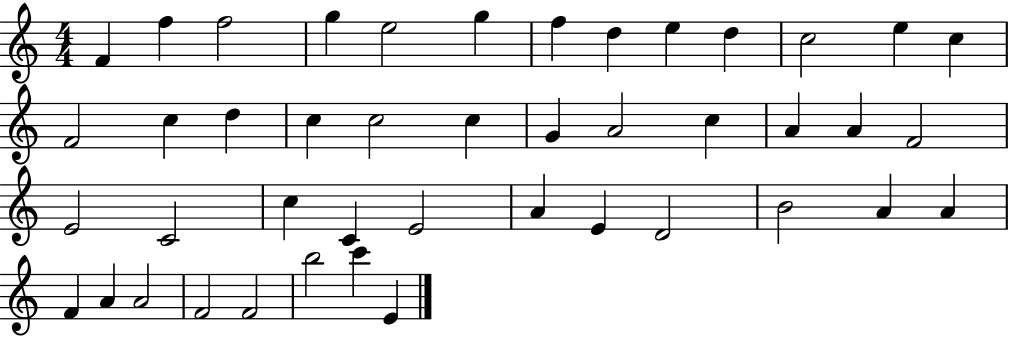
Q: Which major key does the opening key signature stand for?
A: C major